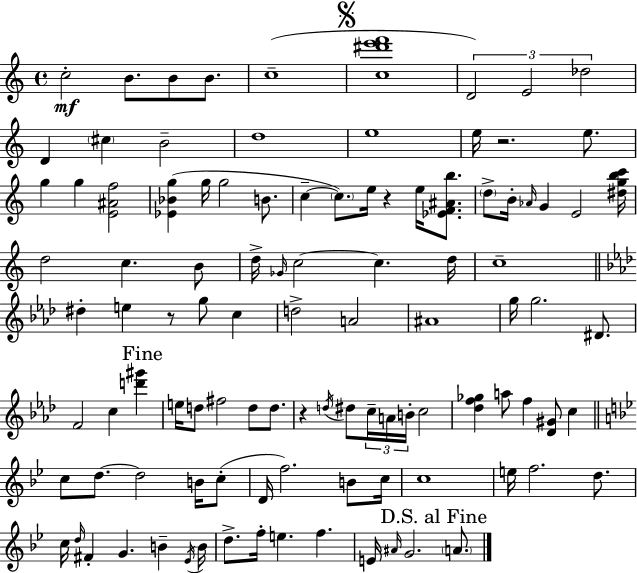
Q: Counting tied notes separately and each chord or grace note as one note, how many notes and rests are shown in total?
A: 104